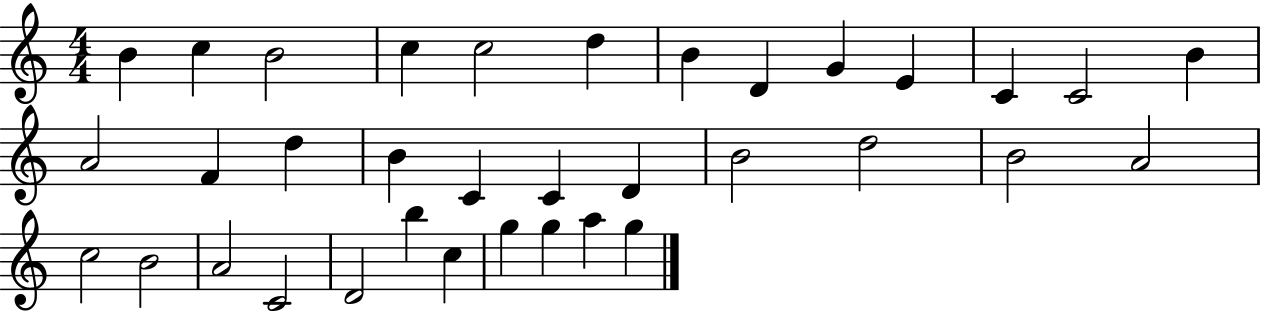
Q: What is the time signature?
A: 4/4